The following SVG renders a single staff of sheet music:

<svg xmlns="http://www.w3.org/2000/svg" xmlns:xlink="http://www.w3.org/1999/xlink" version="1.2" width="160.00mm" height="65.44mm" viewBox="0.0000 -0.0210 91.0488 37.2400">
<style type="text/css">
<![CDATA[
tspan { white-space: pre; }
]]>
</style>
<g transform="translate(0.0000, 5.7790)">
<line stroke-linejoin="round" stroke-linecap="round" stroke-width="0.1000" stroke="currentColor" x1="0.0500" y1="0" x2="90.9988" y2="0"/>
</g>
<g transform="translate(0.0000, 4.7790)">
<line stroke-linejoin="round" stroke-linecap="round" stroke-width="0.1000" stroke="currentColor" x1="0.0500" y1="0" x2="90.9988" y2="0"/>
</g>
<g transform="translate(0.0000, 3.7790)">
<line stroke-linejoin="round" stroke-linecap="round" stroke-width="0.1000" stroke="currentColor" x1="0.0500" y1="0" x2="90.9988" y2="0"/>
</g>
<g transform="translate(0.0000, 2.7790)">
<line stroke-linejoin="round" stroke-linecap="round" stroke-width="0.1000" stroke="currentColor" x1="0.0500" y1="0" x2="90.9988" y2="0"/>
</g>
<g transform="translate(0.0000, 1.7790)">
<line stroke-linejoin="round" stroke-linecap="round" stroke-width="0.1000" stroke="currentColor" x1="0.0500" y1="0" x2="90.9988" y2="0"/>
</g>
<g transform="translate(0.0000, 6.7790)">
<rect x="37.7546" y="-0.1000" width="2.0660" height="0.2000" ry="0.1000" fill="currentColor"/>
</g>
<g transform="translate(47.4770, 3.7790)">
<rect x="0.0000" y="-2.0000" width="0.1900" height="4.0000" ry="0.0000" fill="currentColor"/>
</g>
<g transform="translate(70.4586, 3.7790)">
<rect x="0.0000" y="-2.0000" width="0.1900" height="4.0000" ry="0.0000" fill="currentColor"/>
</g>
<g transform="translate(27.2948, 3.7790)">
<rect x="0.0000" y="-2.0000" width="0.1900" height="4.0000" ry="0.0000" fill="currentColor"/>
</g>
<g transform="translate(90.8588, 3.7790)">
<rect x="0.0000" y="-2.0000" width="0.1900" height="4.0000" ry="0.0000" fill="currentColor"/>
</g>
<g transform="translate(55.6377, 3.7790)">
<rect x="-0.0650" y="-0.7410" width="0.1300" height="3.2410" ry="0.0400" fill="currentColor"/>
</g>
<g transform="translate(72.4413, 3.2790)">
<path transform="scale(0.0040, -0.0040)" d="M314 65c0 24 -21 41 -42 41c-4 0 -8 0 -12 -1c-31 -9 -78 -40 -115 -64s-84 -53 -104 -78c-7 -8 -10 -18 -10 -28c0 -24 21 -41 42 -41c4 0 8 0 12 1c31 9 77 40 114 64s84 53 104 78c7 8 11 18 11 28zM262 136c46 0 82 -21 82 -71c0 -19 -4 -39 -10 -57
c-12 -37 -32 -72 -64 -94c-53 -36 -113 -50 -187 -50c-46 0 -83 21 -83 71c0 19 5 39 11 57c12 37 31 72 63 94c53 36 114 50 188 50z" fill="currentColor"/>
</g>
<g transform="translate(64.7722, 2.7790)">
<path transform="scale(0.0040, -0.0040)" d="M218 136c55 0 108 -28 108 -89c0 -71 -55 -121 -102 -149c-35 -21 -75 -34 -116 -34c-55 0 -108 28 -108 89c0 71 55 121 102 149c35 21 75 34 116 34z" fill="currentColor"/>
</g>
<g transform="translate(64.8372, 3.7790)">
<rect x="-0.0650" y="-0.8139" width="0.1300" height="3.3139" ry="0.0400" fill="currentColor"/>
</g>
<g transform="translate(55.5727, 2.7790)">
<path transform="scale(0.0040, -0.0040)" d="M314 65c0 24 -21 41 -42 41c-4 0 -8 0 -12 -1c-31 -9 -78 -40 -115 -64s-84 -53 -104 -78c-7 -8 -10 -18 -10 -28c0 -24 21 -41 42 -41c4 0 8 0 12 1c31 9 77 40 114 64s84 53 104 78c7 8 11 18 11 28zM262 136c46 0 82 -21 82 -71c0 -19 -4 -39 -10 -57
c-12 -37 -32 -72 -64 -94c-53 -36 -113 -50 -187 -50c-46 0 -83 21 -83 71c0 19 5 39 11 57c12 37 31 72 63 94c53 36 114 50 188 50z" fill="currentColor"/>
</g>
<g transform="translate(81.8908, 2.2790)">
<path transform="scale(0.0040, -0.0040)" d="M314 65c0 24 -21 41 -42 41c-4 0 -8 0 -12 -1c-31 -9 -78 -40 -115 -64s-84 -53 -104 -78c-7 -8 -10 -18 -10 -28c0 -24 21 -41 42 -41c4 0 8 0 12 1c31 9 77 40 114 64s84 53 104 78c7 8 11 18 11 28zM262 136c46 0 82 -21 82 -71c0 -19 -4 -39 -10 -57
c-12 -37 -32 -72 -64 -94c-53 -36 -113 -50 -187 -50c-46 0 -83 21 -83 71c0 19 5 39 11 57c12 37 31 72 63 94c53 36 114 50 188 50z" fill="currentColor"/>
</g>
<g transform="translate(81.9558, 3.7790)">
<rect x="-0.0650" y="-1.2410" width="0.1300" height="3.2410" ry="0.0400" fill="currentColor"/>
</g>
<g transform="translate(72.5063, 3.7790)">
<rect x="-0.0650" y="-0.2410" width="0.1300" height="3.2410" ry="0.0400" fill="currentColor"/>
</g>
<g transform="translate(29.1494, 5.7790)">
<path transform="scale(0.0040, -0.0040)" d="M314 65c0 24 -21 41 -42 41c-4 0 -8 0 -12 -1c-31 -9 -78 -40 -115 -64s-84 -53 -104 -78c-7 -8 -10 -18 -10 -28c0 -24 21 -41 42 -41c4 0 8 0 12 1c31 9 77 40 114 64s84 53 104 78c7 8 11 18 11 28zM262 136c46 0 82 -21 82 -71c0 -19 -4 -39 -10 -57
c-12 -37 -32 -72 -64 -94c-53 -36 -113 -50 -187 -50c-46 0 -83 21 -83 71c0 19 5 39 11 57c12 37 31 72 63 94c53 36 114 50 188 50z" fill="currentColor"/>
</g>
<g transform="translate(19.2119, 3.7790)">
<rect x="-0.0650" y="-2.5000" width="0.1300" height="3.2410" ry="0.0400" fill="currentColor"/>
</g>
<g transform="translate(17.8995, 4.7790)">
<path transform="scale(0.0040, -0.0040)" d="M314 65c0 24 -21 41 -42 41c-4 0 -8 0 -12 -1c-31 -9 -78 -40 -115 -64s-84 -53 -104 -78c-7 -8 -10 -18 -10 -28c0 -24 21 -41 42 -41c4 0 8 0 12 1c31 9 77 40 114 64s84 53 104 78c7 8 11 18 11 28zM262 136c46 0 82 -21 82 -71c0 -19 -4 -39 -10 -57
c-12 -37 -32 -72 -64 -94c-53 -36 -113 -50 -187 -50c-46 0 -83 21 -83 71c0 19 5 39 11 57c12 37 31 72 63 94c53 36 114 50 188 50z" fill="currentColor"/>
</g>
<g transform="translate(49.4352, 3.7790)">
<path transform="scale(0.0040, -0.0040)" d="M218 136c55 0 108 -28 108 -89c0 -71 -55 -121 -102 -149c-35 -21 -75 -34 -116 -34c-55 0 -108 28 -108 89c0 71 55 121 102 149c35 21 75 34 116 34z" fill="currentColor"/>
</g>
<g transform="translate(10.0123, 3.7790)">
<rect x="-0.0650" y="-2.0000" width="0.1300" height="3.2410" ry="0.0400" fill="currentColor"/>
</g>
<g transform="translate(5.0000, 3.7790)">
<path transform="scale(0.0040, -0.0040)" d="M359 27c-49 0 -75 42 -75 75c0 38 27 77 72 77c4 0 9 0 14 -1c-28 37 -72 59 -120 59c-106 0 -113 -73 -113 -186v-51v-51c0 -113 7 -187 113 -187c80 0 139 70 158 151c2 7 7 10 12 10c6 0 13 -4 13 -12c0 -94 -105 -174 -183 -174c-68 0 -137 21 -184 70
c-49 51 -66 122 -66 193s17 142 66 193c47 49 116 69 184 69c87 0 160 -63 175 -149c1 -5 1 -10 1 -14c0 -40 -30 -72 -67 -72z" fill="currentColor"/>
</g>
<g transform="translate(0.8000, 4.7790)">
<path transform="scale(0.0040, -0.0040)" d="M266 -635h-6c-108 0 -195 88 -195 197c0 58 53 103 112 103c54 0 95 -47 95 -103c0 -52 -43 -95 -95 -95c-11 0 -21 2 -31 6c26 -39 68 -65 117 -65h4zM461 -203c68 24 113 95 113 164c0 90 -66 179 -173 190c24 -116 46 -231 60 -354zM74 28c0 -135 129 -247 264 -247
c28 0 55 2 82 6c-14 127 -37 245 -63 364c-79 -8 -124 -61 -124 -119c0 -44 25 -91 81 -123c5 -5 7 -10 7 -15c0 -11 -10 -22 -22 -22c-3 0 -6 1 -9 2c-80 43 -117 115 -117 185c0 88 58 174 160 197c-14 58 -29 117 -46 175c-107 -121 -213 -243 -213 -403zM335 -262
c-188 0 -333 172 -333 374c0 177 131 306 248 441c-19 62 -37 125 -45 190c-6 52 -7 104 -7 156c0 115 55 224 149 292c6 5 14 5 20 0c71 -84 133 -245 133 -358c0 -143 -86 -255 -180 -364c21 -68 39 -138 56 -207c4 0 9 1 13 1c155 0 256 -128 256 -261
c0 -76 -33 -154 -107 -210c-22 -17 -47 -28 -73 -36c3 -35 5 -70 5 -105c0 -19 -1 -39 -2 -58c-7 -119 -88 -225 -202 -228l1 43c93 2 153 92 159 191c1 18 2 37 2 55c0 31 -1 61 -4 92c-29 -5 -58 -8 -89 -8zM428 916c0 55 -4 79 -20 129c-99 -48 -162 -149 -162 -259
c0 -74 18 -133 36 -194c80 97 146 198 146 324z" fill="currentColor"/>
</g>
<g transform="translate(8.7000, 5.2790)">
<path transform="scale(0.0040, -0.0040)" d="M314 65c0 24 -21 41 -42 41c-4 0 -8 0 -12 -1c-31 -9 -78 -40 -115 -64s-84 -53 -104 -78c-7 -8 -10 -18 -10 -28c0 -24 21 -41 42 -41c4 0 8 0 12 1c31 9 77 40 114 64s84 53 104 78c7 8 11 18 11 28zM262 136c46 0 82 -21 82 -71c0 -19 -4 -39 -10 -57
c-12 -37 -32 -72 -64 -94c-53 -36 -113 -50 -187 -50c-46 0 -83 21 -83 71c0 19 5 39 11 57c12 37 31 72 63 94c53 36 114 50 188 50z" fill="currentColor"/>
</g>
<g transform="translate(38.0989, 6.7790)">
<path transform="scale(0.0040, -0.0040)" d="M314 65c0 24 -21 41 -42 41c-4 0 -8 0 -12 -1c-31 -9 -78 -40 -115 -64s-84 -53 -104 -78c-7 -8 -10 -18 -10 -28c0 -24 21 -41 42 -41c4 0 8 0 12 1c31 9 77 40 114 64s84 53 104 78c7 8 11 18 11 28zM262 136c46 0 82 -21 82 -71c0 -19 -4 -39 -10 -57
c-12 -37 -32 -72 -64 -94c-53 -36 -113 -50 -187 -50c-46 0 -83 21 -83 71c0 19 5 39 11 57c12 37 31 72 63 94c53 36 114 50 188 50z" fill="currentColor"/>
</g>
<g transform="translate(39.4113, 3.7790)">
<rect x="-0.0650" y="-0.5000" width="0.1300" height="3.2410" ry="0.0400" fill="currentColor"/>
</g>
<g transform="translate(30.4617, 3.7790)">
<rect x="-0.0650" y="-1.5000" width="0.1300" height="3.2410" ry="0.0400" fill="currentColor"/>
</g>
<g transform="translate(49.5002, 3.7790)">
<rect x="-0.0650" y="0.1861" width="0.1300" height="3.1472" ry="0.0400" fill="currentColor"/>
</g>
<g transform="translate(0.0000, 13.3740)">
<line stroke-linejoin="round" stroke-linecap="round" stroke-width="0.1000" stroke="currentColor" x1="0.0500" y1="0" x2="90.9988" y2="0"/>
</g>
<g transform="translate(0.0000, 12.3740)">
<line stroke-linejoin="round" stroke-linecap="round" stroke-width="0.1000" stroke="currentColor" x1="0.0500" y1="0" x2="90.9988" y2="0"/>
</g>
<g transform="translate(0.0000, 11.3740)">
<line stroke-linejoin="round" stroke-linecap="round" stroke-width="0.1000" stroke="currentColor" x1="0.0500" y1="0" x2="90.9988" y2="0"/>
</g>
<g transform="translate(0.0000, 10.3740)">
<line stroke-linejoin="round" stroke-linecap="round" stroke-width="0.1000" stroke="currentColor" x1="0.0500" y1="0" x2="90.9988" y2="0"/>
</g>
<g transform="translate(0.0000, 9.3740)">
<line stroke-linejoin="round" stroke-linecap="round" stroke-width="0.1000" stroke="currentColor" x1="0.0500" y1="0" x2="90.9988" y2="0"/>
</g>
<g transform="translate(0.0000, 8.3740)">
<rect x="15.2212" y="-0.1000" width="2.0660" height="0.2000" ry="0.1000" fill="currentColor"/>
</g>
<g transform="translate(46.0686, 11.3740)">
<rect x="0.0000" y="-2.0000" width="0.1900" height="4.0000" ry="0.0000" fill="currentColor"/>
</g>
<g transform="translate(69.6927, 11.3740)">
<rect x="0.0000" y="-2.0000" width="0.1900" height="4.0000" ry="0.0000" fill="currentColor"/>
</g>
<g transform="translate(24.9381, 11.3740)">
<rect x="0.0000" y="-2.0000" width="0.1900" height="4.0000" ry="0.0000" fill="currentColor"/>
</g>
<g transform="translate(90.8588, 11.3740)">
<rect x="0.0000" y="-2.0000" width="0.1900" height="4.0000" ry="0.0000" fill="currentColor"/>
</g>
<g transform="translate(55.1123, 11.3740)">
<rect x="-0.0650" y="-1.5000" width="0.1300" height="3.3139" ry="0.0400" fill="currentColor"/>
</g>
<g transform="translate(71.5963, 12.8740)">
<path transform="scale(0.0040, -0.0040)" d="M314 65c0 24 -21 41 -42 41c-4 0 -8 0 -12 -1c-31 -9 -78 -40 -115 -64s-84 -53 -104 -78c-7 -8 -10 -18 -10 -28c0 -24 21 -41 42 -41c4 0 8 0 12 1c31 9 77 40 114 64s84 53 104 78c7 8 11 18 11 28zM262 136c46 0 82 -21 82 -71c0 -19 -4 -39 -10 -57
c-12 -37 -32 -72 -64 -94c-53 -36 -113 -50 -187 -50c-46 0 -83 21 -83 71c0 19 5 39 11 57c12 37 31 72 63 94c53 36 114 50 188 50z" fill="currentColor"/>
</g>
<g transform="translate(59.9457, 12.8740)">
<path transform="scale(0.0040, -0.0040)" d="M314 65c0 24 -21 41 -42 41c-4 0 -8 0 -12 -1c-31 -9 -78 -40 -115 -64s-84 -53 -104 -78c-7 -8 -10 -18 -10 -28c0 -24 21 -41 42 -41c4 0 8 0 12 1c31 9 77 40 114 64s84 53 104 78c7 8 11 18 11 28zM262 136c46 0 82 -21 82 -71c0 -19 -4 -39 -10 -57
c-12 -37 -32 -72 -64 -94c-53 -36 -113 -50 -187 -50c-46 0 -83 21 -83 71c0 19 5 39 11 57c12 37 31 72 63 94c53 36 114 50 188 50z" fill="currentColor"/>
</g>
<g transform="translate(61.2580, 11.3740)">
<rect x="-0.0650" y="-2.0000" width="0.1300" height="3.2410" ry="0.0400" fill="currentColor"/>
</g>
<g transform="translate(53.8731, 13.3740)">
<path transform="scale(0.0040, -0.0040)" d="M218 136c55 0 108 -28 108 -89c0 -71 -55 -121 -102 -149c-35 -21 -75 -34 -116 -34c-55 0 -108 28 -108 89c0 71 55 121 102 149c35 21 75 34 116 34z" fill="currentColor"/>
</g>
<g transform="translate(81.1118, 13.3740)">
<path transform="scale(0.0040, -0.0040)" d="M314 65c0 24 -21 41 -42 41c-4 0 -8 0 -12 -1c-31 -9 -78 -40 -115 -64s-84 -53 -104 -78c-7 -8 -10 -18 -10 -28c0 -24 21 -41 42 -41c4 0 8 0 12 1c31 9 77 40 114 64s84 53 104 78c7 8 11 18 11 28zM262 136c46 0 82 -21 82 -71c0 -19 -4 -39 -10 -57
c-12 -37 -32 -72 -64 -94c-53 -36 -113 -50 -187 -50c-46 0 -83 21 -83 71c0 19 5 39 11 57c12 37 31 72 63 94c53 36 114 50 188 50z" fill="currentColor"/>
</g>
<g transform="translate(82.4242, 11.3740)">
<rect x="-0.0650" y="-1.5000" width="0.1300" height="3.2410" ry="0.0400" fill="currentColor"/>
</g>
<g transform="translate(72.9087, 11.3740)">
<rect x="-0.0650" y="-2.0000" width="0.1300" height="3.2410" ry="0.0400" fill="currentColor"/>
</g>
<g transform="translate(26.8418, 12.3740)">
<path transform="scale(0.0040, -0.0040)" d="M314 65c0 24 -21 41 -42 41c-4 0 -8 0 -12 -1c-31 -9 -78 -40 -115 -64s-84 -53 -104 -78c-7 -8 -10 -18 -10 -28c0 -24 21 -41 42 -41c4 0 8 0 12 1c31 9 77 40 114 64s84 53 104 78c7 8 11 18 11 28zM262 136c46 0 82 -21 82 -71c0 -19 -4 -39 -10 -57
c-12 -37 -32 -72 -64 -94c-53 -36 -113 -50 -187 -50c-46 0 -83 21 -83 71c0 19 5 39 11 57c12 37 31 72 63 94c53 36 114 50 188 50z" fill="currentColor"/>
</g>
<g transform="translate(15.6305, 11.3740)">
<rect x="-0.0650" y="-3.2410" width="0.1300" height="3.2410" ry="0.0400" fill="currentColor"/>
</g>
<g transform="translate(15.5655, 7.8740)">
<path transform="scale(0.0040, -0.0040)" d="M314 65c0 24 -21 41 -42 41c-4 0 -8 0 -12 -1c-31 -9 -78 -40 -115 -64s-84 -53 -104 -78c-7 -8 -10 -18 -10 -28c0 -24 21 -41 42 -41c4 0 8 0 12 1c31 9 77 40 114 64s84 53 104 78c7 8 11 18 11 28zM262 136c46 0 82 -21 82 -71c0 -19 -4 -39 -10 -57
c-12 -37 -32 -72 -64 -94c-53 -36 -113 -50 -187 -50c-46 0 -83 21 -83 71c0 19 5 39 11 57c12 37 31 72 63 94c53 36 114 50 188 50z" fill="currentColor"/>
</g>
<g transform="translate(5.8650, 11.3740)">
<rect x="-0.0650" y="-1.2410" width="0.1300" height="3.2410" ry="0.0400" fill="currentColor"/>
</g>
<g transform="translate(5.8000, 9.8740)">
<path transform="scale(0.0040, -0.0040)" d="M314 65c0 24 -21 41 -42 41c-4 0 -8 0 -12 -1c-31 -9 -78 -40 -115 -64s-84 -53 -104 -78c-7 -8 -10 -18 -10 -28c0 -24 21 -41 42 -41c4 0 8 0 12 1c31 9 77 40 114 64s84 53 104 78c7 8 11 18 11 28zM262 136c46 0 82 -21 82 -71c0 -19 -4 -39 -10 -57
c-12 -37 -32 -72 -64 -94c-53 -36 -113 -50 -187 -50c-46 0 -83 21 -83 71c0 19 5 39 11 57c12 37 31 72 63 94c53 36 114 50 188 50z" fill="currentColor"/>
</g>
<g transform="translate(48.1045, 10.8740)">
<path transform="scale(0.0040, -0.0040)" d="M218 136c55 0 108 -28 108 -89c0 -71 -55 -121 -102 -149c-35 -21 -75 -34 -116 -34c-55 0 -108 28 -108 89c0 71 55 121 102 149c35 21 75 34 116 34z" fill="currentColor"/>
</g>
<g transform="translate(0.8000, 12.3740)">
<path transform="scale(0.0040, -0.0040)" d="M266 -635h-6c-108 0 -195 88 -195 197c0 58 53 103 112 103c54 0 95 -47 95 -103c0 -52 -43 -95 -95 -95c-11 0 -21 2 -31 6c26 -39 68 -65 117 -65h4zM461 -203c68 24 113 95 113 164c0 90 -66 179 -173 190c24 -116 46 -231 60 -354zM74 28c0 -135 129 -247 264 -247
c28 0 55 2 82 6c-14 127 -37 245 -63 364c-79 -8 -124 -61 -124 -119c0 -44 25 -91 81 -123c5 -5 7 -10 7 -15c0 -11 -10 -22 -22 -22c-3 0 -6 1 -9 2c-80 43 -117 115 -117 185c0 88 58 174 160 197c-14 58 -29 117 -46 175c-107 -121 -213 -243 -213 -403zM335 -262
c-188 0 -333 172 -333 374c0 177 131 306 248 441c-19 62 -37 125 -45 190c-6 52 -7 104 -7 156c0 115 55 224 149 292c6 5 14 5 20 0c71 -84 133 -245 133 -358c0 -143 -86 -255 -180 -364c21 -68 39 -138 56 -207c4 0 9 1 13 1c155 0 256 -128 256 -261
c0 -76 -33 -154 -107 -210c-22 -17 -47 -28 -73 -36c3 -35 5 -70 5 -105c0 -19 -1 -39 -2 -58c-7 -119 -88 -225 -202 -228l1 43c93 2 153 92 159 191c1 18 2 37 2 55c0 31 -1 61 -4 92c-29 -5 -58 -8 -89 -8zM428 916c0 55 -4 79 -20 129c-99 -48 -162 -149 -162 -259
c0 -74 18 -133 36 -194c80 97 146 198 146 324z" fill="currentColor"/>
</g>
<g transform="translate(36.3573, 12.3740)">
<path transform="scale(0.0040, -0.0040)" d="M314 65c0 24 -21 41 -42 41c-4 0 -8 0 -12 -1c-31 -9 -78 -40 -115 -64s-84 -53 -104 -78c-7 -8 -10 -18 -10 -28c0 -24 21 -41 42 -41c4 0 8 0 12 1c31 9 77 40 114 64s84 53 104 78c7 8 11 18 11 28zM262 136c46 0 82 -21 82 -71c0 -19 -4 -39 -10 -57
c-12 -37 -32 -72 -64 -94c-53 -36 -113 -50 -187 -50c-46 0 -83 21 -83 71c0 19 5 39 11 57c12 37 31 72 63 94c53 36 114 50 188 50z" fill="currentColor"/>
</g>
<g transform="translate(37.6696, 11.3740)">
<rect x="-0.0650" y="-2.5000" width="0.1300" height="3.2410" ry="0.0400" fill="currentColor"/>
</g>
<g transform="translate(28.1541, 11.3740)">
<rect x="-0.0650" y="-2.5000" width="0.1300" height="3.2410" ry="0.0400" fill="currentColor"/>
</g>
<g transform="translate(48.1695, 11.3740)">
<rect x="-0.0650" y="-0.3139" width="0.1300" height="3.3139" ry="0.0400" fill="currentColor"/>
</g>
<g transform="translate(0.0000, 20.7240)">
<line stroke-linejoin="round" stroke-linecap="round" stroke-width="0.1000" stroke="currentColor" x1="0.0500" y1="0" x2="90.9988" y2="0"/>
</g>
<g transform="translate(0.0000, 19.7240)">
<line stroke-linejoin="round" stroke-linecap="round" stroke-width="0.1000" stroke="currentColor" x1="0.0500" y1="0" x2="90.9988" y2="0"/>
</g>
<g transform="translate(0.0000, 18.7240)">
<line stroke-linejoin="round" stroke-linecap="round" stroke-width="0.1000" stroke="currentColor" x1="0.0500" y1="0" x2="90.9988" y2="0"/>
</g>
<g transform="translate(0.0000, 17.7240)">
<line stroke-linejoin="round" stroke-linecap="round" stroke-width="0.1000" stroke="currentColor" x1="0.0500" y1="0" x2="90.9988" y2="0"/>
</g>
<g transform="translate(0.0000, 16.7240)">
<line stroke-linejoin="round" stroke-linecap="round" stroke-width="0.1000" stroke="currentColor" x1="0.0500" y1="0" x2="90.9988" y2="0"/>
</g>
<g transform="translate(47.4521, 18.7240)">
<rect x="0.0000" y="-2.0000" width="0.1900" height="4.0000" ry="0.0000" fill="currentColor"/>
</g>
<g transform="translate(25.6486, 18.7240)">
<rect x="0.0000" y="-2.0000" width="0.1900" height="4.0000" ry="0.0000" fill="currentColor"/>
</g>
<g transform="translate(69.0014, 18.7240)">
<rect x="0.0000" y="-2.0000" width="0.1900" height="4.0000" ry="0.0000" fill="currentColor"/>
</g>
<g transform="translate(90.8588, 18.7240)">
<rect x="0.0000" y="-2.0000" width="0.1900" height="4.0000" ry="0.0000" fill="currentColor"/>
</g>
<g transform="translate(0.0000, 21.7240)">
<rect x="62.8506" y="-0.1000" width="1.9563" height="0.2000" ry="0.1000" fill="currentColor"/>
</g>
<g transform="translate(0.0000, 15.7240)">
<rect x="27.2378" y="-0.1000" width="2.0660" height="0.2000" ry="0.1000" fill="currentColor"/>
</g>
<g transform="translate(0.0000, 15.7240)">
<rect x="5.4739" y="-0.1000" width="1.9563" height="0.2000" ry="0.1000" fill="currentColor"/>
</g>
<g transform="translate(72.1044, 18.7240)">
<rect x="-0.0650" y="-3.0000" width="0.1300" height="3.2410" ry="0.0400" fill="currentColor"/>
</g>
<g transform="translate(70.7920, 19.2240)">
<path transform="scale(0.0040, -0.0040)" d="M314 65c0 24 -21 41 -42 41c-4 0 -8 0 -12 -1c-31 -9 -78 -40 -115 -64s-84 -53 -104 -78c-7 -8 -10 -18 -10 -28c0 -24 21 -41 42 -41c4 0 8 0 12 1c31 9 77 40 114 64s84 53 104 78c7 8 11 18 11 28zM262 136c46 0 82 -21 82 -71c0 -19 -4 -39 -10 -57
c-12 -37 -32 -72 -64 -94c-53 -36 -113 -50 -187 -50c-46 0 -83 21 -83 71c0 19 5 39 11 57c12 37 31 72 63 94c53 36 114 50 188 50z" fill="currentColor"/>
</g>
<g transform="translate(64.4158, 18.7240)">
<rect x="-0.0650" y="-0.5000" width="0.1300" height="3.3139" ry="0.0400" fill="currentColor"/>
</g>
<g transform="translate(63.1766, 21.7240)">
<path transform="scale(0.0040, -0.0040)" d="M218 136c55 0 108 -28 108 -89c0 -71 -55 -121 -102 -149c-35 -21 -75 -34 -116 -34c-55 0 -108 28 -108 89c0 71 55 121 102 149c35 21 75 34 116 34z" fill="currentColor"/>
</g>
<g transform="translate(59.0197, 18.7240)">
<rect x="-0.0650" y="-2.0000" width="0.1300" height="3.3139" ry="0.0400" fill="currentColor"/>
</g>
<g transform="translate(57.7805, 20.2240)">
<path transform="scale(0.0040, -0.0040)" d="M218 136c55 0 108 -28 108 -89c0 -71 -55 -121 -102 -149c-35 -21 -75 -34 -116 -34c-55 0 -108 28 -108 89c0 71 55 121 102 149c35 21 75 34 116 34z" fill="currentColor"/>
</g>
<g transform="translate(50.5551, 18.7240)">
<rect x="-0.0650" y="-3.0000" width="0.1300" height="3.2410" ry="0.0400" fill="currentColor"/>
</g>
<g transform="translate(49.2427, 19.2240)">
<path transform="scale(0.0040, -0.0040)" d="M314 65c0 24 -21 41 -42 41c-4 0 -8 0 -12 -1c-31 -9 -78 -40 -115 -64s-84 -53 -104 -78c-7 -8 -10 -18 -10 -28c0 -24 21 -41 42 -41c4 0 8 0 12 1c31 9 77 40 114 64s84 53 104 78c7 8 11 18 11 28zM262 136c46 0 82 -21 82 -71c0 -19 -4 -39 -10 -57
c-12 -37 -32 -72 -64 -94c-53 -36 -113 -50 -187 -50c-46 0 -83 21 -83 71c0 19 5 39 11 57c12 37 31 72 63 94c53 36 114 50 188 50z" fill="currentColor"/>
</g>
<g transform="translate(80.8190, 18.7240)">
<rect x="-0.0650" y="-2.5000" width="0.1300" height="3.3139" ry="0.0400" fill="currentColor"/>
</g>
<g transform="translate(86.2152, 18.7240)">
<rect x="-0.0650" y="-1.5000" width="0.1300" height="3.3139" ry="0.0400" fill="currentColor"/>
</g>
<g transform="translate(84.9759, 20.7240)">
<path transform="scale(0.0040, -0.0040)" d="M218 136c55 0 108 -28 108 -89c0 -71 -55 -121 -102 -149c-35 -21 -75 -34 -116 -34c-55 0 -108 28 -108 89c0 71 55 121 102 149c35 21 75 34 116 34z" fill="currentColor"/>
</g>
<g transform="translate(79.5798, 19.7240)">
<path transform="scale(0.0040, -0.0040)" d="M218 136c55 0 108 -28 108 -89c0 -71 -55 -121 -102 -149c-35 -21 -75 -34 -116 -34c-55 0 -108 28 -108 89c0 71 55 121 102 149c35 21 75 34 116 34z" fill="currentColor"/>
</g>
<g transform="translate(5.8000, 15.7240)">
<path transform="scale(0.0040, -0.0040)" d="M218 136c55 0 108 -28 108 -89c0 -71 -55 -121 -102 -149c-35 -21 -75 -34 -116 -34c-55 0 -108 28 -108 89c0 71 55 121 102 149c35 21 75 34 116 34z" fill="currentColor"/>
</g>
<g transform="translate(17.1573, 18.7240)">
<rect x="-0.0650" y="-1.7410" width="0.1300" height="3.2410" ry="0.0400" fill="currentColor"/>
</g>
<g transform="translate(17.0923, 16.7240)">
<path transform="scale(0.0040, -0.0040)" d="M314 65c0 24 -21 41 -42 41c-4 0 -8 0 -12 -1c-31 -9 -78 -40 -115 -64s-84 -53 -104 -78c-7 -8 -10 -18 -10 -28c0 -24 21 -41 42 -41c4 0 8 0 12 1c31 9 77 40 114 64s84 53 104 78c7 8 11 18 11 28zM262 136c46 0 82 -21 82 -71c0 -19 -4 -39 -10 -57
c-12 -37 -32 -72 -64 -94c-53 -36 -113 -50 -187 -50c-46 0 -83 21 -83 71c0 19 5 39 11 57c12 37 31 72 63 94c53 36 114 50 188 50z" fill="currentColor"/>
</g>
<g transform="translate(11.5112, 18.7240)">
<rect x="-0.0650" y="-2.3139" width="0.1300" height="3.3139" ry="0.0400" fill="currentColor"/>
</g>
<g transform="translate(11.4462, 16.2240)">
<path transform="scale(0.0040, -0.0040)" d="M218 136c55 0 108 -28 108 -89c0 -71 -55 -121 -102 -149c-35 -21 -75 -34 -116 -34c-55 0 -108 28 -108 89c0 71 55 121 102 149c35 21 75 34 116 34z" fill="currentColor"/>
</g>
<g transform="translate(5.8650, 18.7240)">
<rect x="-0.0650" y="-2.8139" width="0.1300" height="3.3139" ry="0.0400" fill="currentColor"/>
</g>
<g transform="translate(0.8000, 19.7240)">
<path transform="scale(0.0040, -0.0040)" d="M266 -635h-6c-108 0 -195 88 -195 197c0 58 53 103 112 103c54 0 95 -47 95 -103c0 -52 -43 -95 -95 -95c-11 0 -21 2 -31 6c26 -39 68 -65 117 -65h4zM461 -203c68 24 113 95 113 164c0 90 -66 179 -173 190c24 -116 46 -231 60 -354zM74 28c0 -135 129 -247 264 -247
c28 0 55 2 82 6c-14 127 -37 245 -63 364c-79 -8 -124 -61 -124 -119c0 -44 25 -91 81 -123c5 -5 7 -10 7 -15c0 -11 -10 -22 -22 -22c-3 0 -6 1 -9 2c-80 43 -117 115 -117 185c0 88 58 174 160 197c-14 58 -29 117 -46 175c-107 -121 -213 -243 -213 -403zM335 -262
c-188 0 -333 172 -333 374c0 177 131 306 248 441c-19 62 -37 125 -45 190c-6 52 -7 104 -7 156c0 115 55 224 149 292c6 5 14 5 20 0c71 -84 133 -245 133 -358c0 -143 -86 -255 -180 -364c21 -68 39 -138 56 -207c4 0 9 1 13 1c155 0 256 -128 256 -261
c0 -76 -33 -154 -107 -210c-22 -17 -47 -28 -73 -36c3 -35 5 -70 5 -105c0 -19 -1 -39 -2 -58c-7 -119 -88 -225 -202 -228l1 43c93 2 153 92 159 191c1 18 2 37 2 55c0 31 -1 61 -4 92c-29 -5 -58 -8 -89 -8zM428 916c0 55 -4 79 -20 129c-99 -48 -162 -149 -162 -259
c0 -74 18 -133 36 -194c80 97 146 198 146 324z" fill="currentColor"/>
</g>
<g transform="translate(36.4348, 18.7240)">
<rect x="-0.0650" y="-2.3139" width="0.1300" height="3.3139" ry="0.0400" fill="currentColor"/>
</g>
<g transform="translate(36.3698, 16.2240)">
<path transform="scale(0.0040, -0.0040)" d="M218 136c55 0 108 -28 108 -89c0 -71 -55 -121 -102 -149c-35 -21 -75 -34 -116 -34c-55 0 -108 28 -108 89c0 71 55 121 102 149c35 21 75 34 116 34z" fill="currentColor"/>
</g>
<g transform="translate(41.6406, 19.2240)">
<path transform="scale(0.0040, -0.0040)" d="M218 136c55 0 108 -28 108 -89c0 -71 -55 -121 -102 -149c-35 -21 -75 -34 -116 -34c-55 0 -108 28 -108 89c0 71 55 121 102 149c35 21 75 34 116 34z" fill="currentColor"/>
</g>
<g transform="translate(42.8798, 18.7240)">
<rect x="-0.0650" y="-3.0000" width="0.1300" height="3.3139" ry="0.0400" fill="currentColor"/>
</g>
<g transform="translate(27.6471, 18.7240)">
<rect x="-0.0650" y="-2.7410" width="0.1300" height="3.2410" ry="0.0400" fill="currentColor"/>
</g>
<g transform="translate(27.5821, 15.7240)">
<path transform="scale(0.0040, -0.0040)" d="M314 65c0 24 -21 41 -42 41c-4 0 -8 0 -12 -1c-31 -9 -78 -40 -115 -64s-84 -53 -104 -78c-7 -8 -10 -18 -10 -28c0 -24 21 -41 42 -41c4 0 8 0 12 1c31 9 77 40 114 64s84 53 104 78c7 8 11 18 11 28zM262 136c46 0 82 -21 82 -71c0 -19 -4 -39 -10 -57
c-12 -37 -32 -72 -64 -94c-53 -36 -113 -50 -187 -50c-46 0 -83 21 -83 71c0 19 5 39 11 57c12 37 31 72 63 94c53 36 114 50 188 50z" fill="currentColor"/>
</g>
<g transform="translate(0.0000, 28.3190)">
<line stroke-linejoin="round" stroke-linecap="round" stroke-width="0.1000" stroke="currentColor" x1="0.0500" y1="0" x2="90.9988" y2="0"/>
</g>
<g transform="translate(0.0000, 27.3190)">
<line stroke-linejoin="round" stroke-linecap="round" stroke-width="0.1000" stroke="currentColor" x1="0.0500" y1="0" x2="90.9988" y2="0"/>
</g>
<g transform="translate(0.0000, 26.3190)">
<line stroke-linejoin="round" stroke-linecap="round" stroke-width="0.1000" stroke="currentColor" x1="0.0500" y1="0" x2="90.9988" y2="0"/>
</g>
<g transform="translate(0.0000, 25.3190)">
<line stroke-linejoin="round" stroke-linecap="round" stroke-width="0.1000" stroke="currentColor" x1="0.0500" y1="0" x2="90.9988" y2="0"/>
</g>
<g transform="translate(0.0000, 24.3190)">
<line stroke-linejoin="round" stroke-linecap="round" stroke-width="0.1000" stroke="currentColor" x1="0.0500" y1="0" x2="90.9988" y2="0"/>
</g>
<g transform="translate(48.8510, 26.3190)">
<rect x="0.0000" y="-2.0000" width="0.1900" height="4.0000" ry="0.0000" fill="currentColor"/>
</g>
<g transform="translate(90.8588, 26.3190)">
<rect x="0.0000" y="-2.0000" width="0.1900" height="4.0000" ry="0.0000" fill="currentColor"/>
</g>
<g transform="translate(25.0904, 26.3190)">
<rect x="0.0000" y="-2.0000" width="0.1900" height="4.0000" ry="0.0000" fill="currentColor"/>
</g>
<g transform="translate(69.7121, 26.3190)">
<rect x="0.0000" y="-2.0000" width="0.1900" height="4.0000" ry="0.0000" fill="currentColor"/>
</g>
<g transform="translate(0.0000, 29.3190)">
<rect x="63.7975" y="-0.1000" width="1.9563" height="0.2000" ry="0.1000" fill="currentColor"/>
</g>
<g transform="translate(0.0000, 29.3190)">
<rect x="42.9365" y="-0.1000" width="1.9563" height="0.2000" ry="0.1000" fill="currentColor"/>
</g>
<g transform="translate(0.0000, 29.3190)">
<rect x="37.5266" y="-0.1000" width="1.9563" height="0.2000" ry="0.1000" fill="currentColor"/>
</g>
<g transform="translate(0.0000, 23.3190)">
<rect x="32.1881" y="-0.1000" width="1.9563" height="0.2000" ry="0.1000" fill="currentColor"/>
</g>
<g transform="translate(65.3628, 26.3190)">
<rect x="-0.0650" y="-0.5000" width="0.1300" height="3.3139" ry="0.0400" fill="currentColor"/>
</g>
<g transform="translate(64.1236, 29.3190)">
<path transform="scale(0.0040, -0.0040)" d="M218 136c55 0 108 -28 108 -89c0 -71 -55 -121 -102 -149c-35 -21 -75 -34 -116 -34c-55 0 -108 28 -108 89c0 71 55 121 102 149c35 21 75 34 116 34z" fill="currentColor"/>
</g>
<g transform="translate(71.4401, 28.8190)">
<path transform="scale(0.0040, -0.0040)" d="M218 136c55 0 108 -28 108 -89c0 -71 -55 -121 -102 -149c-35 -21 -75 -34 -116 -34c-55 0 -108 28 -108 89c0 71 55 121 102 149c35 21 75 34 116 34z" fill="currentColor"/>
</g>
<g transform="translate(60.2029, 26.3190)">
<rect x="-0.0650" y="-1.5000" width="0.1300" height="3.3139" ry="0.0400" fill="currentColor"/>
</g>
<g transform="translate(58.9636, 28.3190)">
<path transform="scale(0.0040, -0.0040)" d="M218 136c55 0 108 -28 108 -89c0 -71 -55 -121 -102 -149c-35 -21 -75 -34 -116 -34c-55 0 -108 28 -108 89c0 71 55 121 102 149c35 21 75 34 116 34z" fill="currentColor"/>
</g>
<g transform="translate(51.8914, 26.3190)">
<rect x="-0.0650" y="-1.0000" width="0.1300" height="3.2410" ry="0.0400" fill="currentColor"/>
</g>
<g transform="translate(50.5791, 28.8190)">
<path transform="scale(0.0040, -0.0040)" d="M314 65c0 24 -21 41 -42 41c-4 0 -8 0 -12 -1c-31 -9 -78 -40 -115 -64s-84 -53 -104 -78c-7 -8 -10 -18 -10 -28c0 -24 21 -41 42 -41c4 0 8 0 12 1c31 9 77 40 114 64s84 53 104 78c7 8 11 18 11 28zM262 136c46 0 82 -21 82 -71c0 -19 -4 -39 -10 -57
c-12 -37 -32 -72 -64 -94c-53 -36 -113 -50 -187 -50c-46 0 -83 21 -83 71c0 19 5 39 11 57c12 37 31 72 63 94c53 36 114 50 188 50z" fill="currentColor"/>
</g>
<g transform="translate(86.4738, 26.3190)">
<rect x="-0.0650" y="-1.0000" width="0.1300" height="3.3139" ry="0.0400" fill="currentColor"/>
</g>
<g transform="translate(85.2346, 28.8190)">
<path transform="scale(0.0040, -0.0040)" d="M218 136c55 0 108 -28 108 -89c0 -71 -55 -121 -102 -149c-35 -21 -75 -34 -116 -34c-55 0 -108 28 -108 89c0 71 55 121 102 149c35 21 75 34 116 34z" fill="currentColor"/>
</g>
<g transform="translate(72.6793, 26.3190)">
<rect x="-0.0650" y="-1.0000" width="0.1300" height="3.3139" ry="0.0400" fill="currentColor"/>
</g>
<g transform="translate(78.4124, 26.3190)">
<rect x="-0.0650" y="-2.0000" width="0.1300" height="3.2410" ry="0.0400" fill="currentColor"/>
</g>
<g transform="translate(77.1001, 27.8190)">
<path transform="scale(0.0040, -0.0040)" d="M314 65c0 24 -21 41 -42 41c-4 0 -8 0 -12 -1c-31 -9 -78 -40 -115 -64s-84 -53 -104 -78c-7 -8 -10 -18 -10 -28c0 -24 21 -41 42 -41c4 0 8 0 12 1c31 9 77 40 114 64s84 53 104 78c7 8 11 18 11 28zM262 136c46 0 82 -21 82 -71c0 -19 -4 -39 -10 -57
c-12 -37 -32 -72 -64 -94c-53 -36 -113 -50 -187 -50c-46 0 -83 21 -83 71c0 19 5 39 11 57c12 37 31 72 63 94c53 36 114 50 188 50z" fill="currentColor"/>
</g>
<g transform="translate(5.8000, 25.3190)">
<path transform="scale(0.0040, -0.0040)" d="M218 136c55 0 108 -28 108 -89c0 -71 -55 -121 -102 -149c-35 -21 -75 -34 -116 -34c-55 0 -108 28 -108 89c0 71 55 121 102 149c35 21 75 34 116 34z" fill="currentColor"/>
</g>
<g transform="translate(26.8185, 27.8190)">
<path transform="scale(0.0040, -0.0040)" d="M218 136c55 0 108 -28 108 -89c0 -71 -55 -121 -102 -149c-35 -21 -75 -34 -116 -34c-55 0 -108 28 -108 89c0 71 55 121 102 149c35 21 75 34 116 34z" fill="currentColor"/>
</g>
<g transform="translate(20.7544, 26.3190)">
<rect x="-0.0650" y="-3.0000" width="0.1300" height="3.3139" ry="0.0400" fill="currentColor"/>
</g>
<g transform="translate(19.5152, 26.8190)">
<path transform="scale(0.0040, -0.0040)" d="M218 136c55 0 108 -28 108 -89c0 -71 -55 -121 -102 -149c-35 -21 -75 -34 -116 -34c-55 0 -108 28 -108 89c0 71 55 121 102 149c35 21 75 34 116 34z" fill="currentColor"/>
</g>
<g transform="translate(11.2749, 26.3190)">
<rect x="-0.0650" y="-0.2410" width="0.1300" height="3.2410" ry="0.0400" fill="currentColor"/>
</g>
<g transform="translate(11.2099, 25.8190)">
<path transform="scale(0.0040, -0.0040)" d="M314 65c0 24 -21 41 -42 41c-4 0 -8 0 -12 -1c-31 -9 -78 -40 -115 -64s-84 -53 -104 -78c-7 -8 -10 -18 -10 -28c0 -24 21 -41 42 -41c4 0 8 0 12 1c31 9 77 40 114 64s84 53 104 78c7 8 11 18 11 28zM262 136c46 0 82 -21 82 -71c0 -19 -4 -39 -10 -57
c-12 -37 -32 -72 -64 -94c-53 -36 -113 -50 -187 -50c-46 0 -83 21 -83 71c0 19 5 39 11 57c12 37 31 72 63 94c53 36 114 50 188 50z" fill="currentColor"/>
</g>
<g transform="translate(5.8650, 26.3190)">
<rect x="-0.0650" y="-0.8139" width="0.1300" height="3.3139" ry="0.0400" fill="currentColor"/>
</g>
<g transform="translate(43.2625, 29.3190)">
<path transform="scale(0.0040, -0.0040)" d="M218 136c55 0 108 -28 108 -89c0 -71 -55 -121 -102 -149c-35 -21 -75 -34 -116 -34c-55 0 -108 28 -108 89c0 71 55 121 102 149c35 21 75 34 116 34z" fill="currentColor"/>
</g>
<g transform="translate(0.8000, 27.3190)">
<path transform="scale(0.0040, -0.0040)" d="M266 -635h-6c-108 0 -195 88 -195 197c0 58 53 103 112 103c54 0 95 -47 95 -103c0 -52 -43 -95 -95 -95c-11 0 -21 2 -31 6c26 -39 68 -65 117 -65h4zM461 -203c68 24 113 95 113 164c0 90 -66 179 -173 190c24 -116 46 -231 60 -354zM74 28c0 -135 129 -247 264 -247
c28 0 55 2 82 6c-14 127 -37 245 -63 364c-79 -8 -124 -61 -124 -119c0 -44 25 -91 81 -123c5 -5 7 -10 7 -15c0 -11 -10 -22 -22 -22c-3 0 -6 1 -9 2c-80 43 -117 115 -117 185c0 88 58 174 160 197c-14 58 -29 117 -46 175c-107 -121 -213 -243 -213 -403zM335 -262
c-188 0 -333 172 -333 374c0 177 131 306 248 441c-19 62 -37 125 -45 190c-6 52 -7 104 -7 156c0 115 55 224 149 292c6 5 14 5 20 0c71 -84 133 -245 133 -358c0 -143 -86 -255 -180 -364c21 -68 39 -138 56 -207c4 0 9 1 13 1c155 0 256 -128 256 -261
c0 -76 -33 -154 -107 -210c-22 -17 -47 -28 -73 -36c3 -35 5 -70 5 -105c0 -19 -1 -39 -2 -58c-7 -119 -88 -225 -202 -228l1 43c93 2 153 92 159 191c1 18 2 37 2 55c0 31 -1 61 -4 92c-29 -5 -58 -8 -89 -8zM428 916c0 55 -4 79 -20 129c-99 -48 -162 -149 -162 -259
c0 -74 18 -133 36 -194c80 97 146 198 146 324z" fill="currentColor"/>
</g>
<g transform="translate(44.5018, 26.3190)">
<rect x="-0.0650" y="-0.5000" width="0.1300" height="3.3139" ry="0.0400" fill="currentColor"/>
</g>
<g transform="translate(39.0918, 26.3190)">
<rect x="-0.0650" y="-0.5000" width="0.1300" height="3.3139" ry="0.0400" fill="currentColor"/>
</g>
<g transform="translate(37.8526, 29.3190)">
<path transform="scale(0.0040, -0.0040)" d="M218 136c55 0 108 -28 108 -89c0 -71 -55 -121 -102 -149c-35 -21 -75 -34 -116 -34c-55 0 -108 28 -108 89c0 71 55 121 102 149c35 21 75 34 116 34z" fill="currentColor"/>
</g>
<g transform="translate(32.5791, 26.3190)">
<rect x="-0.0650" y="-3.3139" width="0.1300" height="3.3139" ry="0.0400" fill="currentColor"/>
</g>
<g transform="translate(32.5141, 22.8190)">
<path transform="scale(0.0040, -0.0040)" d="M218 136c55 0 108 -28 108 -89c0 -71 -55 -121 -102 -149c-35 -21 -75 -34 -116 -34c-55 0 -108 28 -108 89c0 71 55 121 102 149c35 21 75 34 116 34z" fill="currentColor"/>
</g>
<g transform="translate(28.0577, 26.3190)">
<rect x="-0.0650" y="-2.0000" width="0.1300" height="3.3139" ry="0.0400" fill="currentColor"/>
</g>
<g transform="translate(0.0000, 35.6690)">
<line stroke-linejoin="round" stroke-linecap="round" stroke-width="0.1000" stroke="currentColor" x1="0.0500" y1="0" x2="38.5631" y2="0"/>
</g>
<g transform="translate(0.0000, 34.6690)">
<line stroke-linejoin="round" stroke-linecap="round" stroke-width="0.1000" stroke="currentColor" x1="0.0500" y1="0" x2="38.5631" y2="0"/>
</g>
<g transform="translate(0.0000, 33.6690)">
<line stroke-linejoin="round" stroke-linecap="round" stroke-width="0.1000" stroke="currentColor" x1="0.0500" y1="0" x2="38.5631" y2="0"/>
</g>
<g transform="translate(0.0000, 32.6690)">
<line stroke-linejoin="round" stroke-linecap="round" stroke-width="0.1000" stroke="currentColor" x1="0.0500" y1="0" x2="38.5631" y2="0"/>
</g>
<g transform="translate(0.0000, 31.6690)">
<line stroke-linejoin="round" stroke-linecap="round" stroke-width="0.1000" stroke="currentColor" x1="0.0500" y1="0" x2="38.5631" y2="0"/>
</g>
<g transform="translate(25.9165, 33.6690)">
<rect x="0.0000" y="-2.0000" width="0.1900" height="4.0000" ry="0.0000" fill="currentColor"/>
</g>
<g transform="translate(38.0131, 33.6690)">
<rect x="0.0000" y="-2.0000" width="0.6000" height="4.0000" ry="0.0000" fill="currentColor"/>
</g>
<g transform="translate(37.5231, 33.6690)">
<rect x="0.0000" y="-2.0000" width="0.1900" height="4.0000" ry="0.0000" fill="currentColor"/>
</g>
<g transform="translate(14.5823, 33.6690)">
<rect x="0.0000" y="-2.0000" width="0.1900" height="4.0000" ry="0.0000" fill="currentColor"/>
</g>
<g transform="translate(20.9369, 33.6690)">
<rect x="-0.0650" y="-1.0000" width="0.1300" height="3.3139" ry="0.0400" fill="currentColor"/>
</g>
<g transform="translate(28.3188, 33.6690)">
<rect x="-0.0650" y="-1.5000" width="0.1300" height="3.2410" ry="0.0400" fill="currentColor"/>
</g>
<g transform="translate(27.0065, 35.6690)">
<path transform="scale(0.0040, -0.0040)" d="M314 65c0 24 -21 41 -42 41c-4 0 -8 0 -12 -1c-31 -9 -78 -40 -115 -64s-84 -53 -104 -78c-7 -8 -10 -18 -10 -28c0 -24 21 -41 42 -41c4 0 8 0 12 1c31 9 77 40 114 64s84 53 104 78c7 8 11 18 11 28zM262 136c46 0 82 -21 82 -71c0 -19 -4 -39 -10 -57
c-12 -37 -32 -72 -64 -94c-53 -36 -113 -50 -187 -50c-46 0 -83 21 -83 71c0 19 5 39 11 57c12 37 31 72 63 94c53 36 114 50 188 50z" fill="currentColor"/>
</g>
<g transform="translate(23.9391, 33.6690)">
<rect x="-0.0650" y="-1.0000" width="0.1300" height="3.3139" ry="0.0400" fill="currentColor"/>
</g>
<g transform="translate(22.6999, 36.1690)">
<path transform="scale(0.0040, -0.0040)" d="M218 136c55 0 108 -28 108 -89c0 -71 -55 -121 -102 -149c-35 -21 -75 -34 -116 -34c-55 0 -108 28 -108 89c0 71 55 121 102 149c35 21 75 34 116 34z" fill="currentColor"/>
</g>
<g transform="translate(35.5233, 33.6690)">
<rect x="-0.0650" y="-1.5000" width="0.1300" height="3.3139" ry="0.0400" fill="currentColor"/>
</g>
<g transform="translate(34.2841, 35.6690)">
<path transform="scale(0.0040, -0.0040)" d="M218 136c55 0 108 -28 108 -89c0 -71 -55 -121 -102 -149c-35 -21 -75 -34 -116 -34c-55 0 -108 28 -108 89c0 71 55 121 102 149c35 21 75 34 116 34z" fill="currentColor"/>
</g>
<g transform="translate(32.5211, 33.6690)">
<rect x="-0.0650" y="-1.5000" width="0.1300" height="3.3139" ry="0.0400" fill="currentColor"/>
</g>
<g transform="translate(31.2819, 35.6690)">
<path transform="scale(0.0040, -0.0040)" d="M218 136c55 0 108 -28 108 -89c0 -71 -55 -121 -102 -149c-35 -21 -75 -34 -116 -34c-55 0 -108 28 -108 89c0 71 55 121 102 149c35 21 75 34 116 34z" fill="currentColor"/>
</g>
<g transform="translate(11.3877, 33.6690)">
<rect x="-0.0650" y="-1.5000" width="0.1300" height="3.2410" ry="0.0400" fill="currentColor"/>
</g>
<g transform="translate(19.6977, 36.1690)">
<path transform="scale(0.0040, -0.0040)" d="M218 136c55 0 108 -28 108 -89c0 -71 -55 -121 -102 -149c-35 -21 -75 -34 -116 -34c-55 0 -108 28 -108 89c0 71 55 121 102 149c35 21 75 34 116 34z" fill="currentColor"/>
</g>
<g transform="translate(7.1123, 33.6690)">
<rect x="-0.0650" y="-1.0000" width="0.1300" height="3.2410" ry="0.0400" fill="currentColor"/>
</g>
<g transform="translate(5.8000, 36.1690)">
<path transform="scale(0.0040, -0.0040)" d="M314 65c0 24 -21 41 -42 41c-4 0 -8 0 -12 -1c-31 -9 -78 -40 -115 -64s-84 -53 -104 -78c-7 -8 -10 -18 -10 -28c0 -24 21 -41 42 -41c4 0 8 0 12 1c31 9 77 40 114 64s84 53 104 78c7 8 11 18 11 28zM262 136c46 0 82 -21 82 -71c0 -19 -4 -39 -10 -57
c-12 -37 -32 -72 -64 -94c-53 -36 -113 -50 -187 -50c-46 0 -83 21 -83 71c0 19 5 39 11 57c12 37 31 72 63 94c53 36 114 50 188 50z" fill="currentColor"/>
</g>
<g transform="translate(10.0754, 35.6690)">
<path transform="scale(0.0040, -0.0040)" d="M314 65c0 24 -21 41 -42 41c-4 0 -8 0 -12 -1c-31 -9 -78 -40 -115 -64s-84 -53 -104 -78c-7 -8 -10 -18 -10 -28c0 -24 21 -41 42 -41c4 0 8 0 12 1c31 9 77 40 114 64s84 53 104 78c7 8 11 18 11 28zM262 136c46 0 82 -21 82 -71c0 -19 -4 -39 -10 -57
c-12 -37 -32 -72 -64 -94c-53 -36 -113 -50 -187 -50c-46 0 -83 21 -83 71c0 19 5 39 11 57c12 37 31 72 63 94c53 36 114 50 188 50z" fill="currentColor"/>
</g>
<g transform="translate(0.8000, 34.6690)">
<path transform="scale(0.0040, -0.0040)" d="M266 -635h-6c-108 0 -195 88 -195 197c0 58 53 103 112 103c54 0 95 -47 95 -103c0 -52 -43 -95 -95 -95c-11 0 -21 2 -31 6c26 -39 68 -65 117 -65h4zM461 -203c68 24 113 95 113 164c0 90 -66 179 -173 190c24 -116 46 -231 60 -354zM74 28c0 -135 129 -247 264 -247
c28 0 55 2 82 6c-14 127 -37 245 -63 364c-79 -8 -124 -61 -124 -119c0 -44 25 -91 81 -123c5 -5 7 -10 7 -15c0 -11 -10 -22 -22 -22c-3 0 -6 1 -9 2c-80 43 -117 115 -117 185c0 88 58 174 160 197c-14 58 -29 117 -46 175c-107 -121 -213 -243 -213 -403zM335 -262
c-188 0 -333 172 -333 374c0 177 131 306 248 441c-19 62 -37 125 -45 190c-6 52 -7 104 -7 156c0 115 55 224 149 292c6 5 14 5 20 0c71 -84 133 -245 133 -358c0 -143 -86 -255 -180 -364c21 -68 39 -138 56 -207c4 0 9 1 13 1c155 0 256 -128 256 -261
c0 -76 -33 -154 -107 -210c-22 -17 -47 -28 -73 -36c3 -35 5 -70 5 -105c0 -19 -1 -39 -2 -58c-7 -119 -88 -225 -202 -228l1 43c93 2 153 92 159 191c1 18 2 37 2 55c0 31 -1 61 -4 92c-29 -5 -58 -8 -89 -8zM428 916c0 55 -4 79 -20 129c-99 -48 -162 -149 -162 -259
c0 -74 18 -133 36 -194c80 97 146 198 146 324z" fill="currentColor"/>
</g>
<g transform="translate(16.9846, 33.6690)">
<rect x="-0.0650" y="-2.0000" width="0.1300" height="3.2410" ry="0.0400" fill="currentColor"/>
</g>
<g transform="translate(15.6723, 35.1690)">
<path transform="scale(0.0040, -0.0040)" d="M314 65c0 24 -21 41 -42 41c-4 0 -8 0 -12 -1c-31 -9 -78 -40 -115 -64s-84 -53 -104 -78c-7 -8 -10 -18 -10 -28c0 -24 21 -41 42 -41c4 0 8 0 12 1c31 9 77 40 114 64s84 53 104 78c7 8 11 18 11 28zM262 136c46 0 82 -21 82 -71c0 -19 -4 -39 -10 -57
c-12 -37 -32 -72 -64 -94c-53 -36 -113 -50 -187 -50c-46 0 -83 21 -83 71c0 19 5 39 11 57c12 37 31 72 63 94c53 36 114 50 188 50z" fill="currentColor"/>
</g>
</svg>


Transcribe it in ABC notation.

X:1
T:
M:C
L:1/8
K:C
F4 G4 | E4 C4 | B2 d4 d2 | c4 e4 |
e4 b4 | G4 G4 | c2 E2 F4 | F4 E4 |
a2 g2 f4 | a4 g2 A2 | A4 F2 C2 | A4 G2 E2 |
d2 c4 A2 | F2 b2 C2 C2 | D4 E2 C2 | D2 F4 D2 |
D4 E4 | F4 D2 D2 | E4 E2 E2 |]